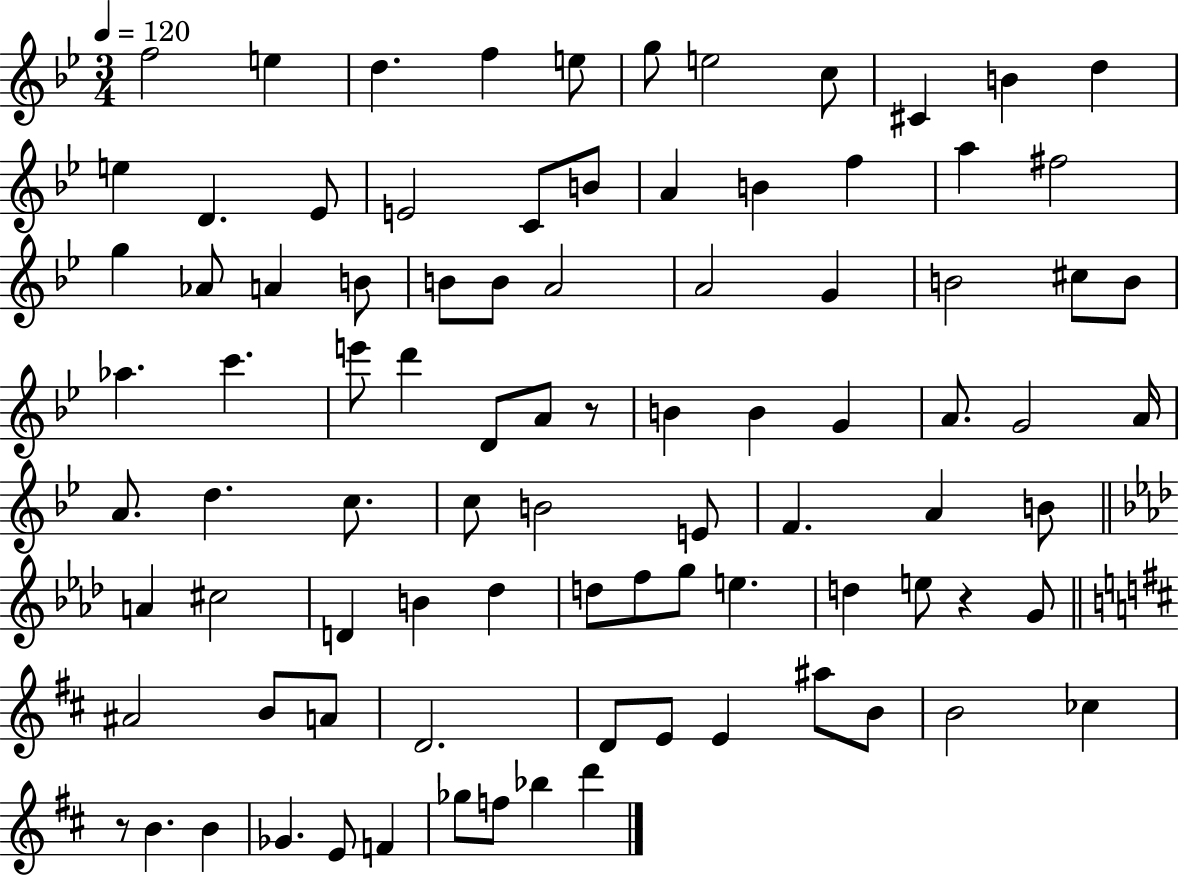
{
  \clef treble
  \numericTimeSignature
  \time 3/4
  \key bes \major
  \tempo 4 = 120
  f''2 e''4 | d''4. f''4 e''8 | g''8 e''2 c''8 | cis'4 b'4 d''4 | \break e''4 d'4. ees'8 | e'2 c'8 b'8 | a'4 b'4 f''4 | a''4 fis''2 | \break g''4 aes'8 a'4 b'8 | b'8 b'8 a'2 | a'2 g'4 | b'2 cis''8 b'8 | \break aes''4. c'''4. | e'''8 d'''4 d'8 a'8 r8 | b'4 b'4 g'4 | a'8. g'2 a'16 | \break a'8. d''4. c''8. | c''8 b'2 e'8 | f'4. a'4 b'8 | \bar "||" \break \key f \minor a'4 cis''2 | d'4 b'4 des''4 | d''8 f''8 g''8 e''4. | d''4 e''8 r4 g'8 | \break \bar "||" \break \key b \minor ais'2 b'8 a'8 | d'2. | d'8 e'8 e'4 ais''8 b'8 | b'2 ces''4 | \break r8 b'4. b'4 | ges'4. e'8 f'4 | ges''8 f''8 bes''4 d'''4 | \bar "|."
}